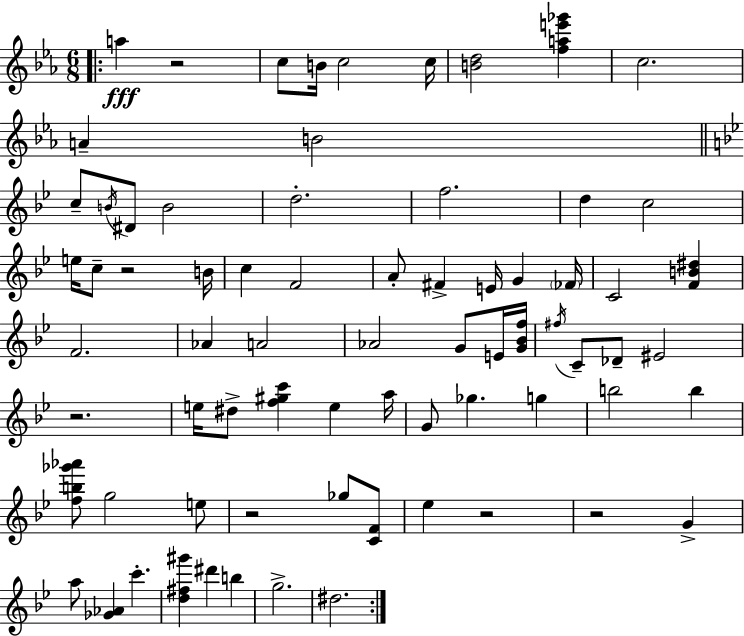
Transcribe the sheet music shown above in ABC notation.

X:1
T:
M:6/8
L:1/8
K:Cm
|: !fff!=a2 z4 | c =B/2 c4 c/2 | [=Bd]4 [f=a=e'_g']2 | c6 |
!tenuto!=A2 =B4 ||
K:Bb
!tenuto!c {/=B/2} ^D =B4 | .d6 | f6 | d2 c4 |
=e/2 !tenuto!c z4 =B/2 | c2 F4 | .A !accent!^F2 =E/2 G2 _F/2 | C4 [F=B^d]2 |
F6 | _A2 =A4 | _A4 G =E/2 [GBf]/2 | {/^f/2} !tenuto!C !tenuto!_D ^E4 |
z6 | =e/2 !accent!^d [f^gc']2 =e2 a/2 | G _g3 =g2 | =b4 =b2 |
[f=b_g'_a'] =g4 =e | z4 _g [CF] | e2 z4 | z4 !accent!G2 |
a [_G_A]2 .c'3 | [d^f^g']2 ^d'2 =b2 | !accent!g6 | ^d6 :|